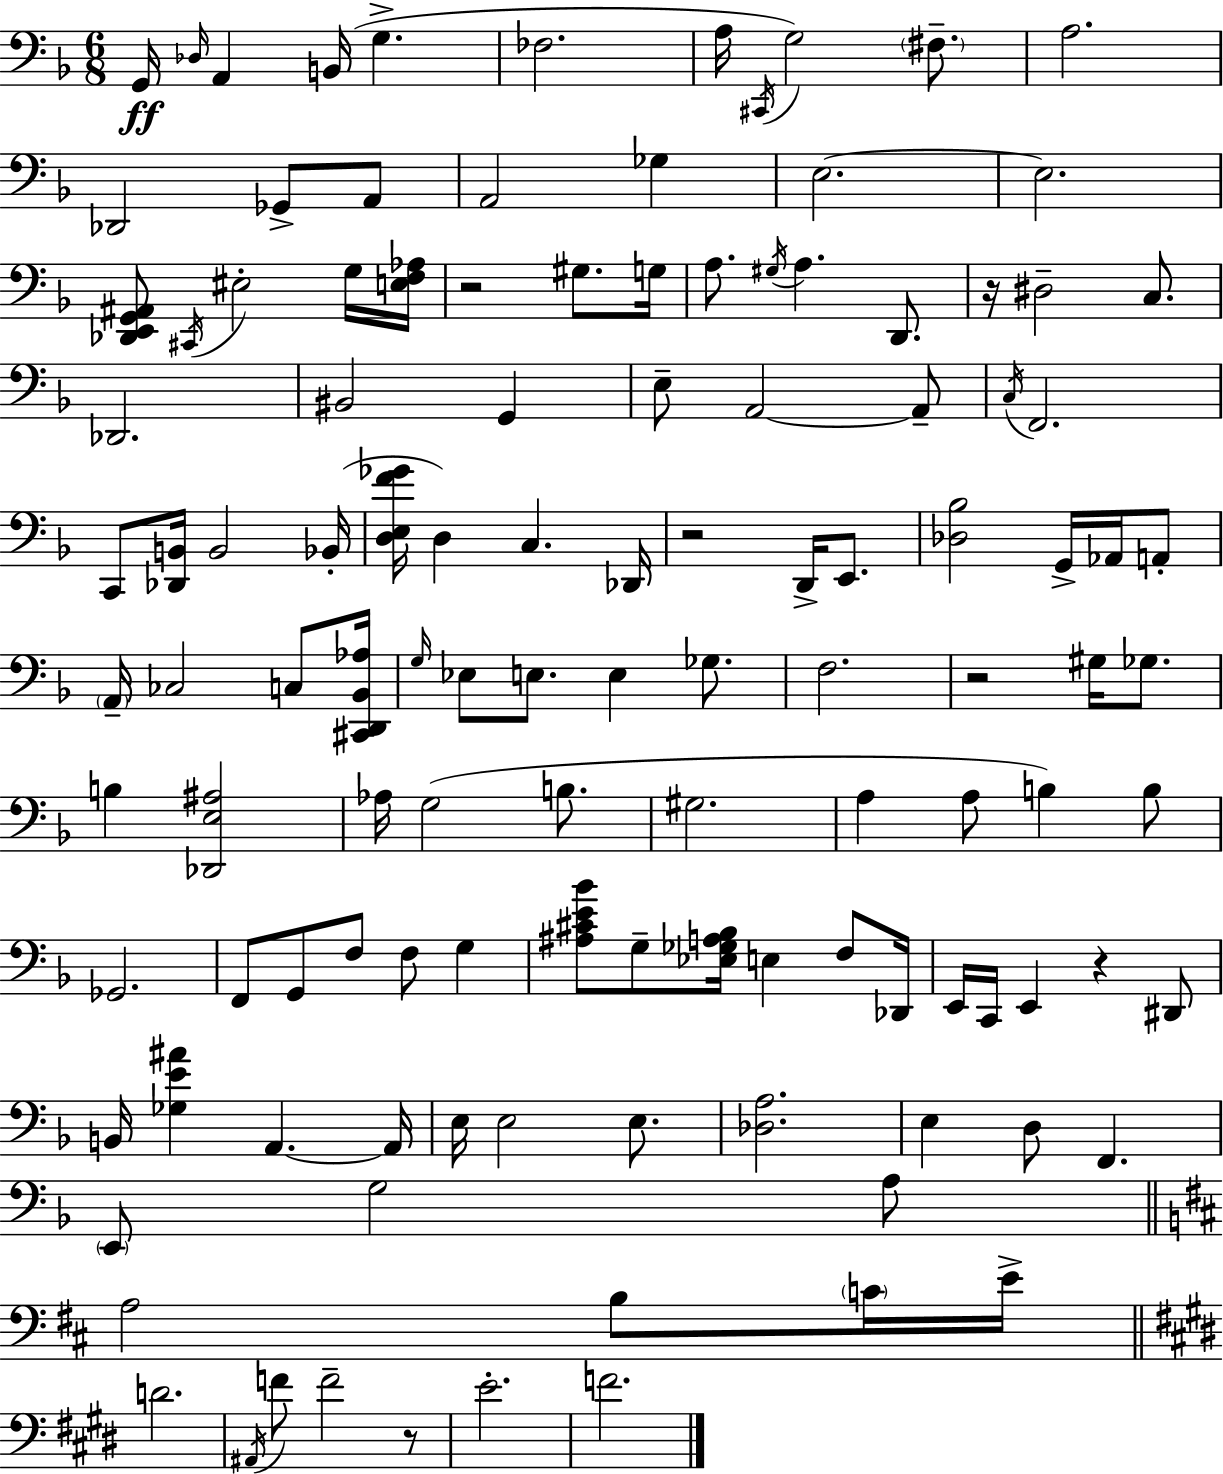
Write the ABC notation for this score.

X:1
T:
M:6/8
L:1/8
K:Dm clef=bass
!ff!G,,/2 {_D,/2} A,,2 (=B,,/2 !accent!G,3 | _F,6 | A,/2 {/^C,,/2} G,4) !tenuto!^F,3/2 | A,6 |
_D,,4 !accent!_G,, A,, | A,,4 _G,2 | E,6- | E,6 |
[_D,,E,,G,,^A,,] {/^C,,/2} .^E,4 G,/2 [=E,F,_A,]/2 | z4 ^G,3/2 =G,/2 | A,3/2 {/^G,/2} A,3 D,,3/2 | z/2 !tenuto!^D,4 C,3/2 |
_D,,6 | ^B,,4 G,,2 | !tenuto!E, A,,4- !tenuto!A,, | {/C,/2} F,,6 |
C,, [_D,,=B,,]/2 =B,,4 (._B,,/2 | [D,E,F_G]/2 D,2) C,3 _D,,/2 | z4 !accent!D,,/2 E,,3/2 | [_D,B,]4 !accent!G,,/2 _A,,/2 .=A,, |
!tenuto!A,,/2 _C,4 =C, [^C,,D,,B,,_A,]/2 | {G,/2} _E, =E,3/2 =E,2 _G,3/2 | F,6 | z4 ^G,/2 _G,3/2 |
=B,2 [_D,,E,^A,]4 | _A,/2 (G,4 =B,3/2 | ^G,6 | A,2 A, =B,2) =B, |
_G,,6 | F,, G,, F, F, G,2 | [^A,^CEB] !tenuto!G, [_E,_G,=A,B,]/2 =E,2 F, _D,,/2 | E,,/2 C,,/2 E,,2 z2 ^D,, |
=B,,/2 [_G,E^A]2 =A,,3- =A,,/2 | E,/2 E,4 E,3/2 | [_D,A,]6 | E,2 D, F,,3 |
E,, G,4 A, ||
K:Bm clef=bass
A,4 B, =C/2 !accent!E/2 ||
K:E clef=bass
=D6 | {/^A,,/2} =F !tenuto!=F4 z | .E6 | =F6 |]